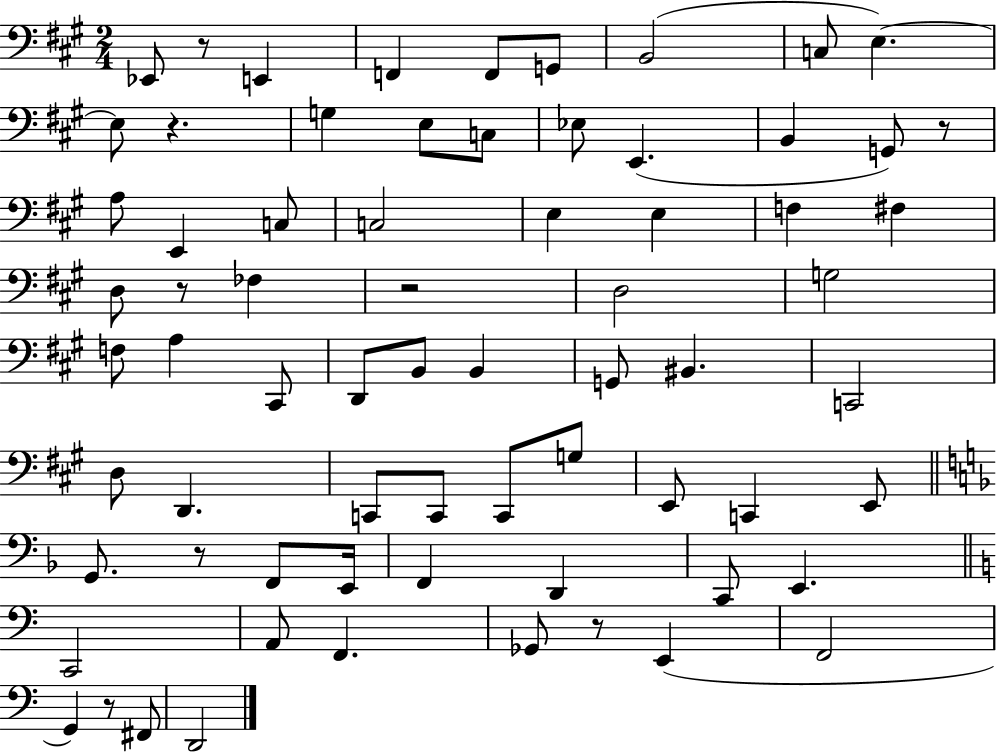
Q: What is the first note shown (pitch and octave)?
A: Eb2